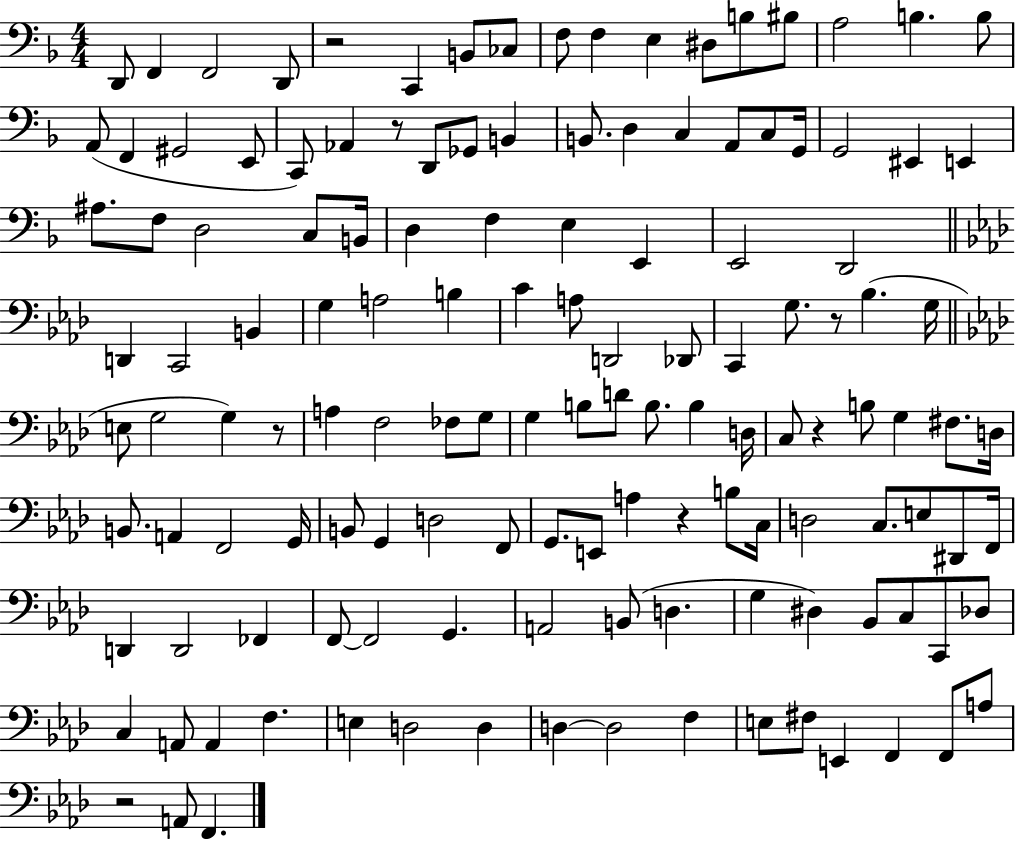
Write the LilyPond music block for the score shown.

{
  \clef bass
  \numericTimeSignature
  \time 4/4
  \key f \major
  d,8 f,4 f,2 d,8 | r2 c,4 b,8 ces8 | f8 f4 e4 dis8 b8 bis8 | a2 b4. b8 | \break a,8( f,4 gis,2 e,8 | c,8) aes,4 r8 d,8 ges,8 b,4 | b,8. d4 c4 a,8 c8 g,16 | g,2 eis,4 e,4 | \break ais8. f8 d2 c8 b,16 | d4 f4 e4 e,4 | e,2 d,2 | \bar "||" \break \key aes \major d,4 c,2 b,4 | g4 a2 b4 | c'4 a8 d,2 des,8 | c,4 g8. r8 bes4.( g16 | \break \bar "||" \break \key aes \major e8 g2 g4) r8 | a4 f2 fes8 g8 | g4 b8 d'8 b8. b4 d16 | c8 r4 b8 g4 fis8. d16 | \break b,8. a,4 f,2 g,16 | b,8 g,4 d2 f,8 | g,8. e,8 a4 r4 b8 c16 | d2 c8. e8 dis,8 f,16 | \break d,4 d,2 fes,4 | f,8~ f,2 g,4. | a,2 b,8( d4. | g4 dis4) bes,8 c8 c,8 des8 | \break c4 a,8 a,4 f4. | e4 d2 d4 | d4~ d2 f4 | e8 fis8 e,4 f,4 f,8 a8 | \break r2 a,8 f,4. | \bar "|."
}